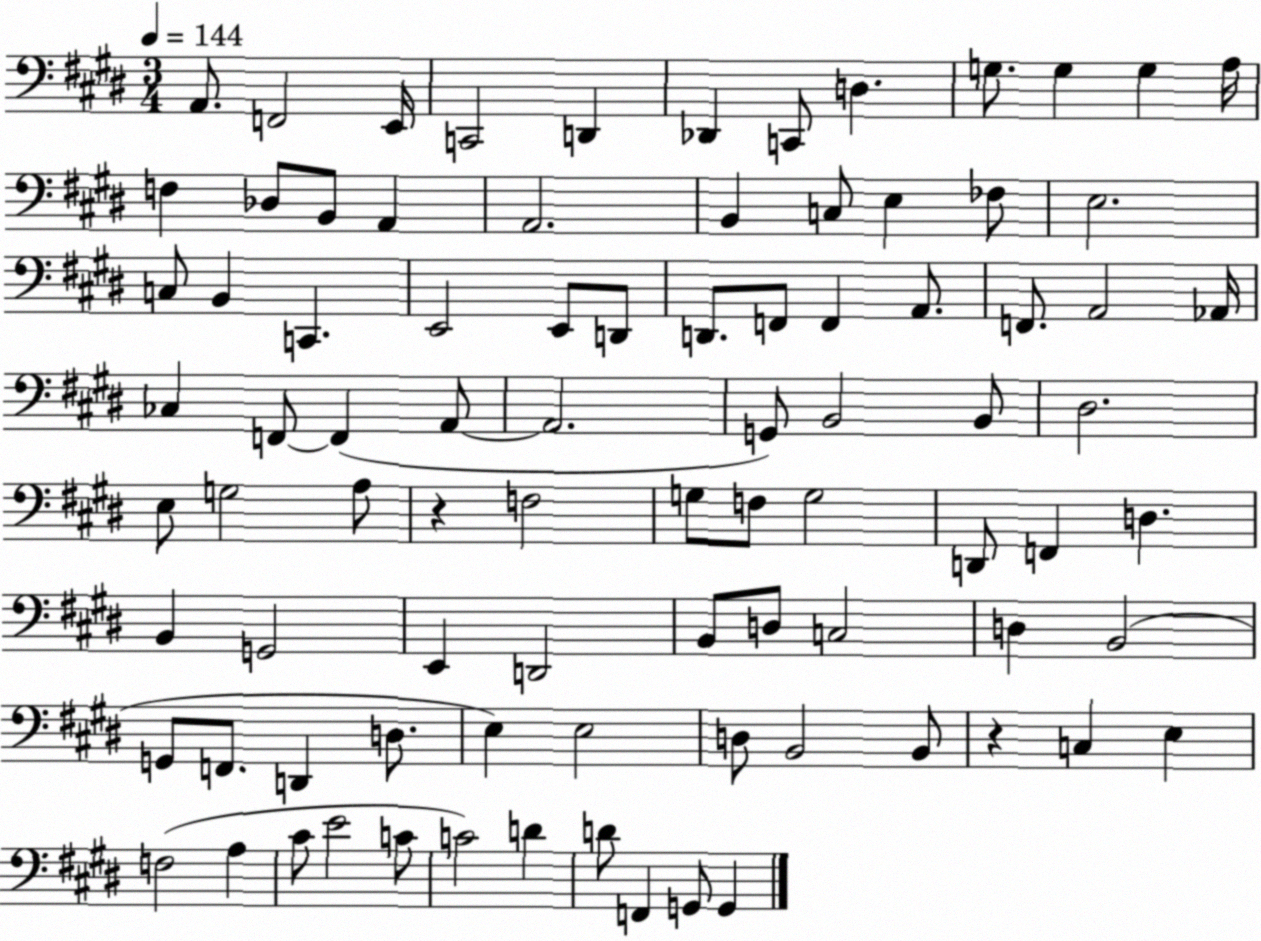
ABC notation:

X:1
T:
M:3/4
L:1/8
Q:1/4=144
K:E clef=bass
A,,3/2 =F,,4 E,,/2 | =C,,4 =D,,2 | _D,,2 =C,, =D,3 | =G,3/2 =G,2 =G,2 A,/2 |
=F,2 _D, B,, A,,2 | A,,6 | B,,2 =C, E,2 _F, | E,6 |
=C, B,,2 =C,,3 | E,,4 E,, =D,, | =D,,3/2 =F,, =F,,2 A,,3/2 | =F,,3/2 A,,4 _A,,/2 |
_C,2 =F,,- (=F,,2 A,,- | A,,6 | =G,,) B,,4 B,, | D,6 |
E, =G,4 A, | z2 =F,4 | =G, =F, =G,4 | =D,, =F,,2 =D,3 |
B,,2 =G,,4 | E,,2 =D,,4 | B,, =D, =C,4 | =D,2 (B,,4 |
=G,, =F,,3/2 =D,,2 =D,3/2 | E,2) E,4 | =D, B,,4 B,, | z2 =C,2 E,2 |
(=F,4 A,2 | C E4 =C | =C4) =D2 | =D =F,,2 =G,, =G,,2 |]